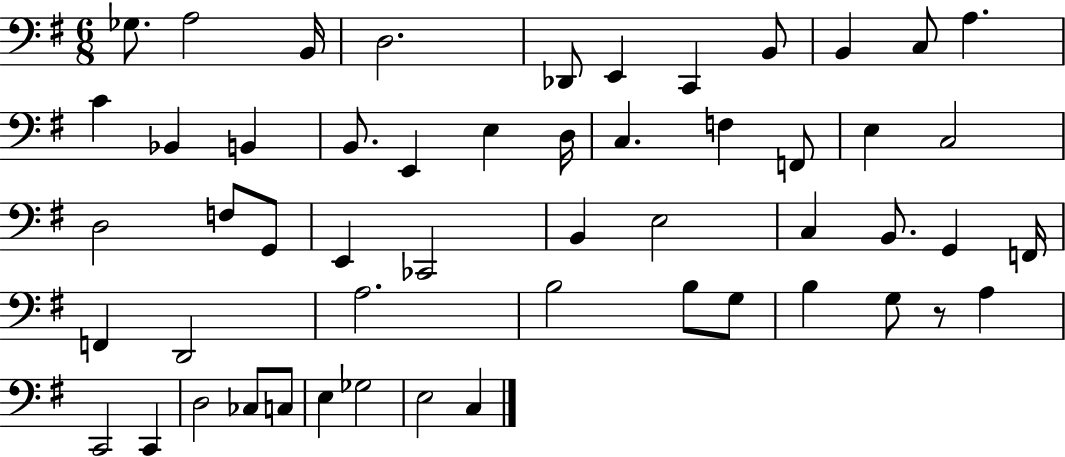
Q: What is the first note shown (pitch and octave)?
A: Gb3